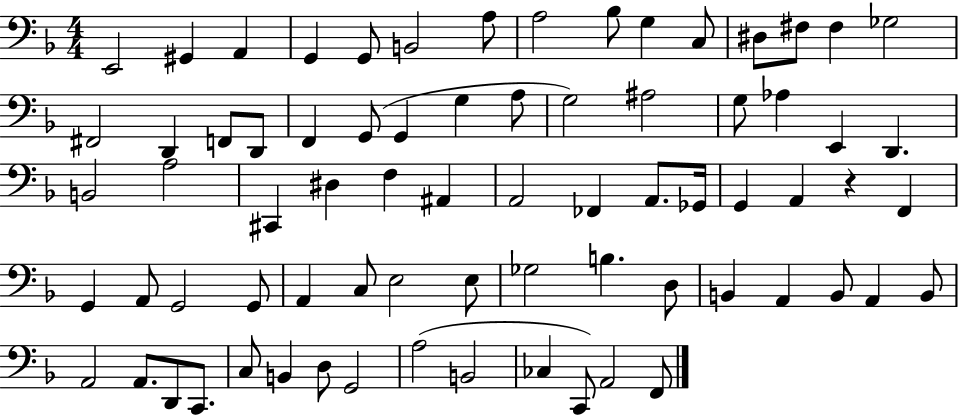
X:1
T:
M:4/4
L:1/8
K:F clef=bass
E,,4 ^G,,2 A,,2 | G,,2 G,, =B,,4 A, | A,4 B, G,2 C, | ^D, ^F, ^F,2 _G,4 |
^F,,4 D,,2 =F,, D,, | F,,2 (G,, G,,2 G,2 A, | G,4) ^A,4 | G, _A,2 E,,2 D,,3 |
=B,,4 A,4 | ^C,,2 ^D,2 F,2 ^A,,2 | A,,4 _F,,2 A,,3/2 _G,,/2 | G,,2 A,,2 z2 F,,2 |
G,,2 A,, G,,4 G,, | A,,2 C, E,4 E, | _G,4 =B,3 D, | =B,,2 A,,2 =B,, A,,2 =B,, |
A,,4 A,,3/2 D,, C,,3/2 | C, =B,,2 D, G,,4 | (A,4 =B,,4 | _C,2 =C,,) A,,4 F,, |]